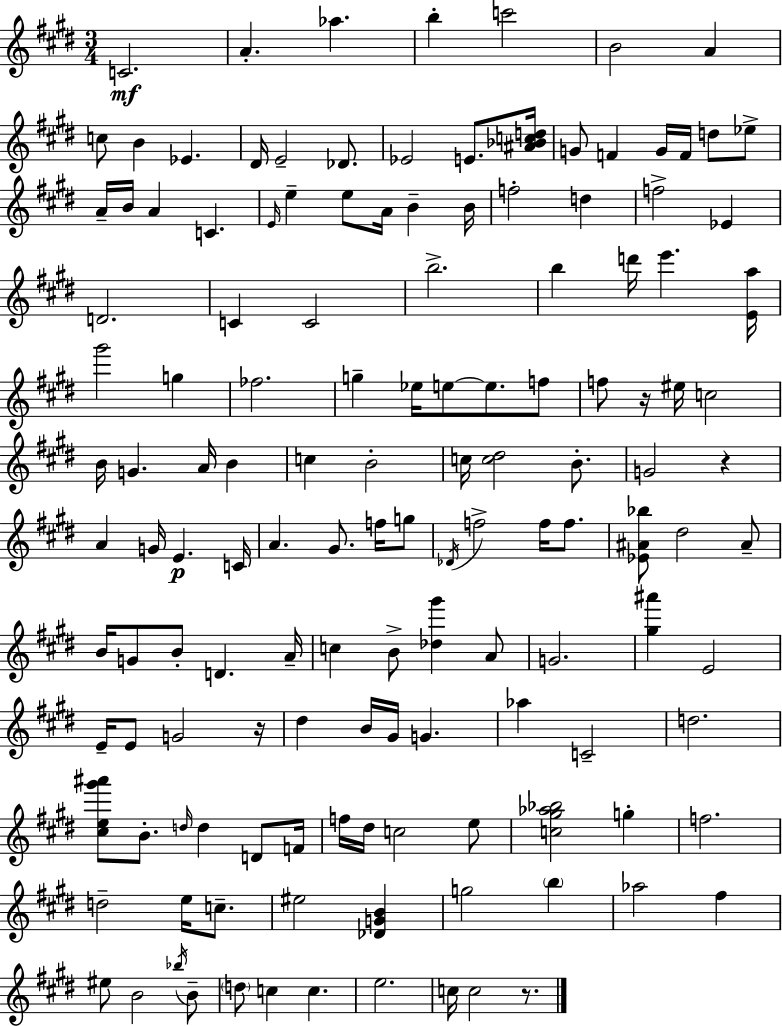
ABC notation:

X:1
T:
M:3/4
L:1/8
K:E
!mf!=C6 | .A3 _a3 | .b2 =c'4 | B4 A2 |
=c B2 _E3 | D/2 !tenuto!E4 _D3/2 | _E4 =E3/2 [^A_B=c=d]/2 | =G =F2 =G/2 =F/2 =d !accent!_e |
!tenuto!A/2 B/2 A2 =C3 | {E/2} !tenuto!e2 e A/2 !tenuto!B2 B/2 | .=f4 =d2 | !accent!=f4 _E2 |
=D6 | =C2 =C4 | !accent!b6 | b2 =d'/2 e'3 [Ea]/2 |
g'4 =g2 | _f6 | !tenuto!=g2 _e/2 =e- =e3/2 =f | =f z/2 ^e/2 =c4 |
B/2 =G3 A/2 B2 | =c2 .B4 | =c/2 [=cd]4 .B3/2 | =G4 z2 |
A2 =G/2 !p!E3 =C/2 | A3 G3/2 =f/2 =g | {/_D/2} !accent!=f4 =f/2 =f3/2 | [_E^A_b] d4 !tenuto!^A |
B/2 =G .B =D3 !tenuto!A/2 | =c2 !accent!B [_dg']2 A | =G6 | [g^a']2 E4 |
!tenuto!E/2 E =G4 z/2 | d2 B/2 G/2 =G3 | _a2 !tenuto!=C4 | =d6 |
[ceg'^a'] .B3/2 {=d/2} =d2 =D =F/2 | =f/2 d/2 =c4 e | [=cg_a_b]4 .=g2 | =f6 |
!tenuto!=d4 e/2 !tenuto!=c3/2 | ^e4 [_D=GB]2 | =g4 b2 | _a4 f2 |
^e B4 {/_b/2} !tenuto!=B | =d =c2 =c3 | e6 | =c/2 =c4 z3/2 |]